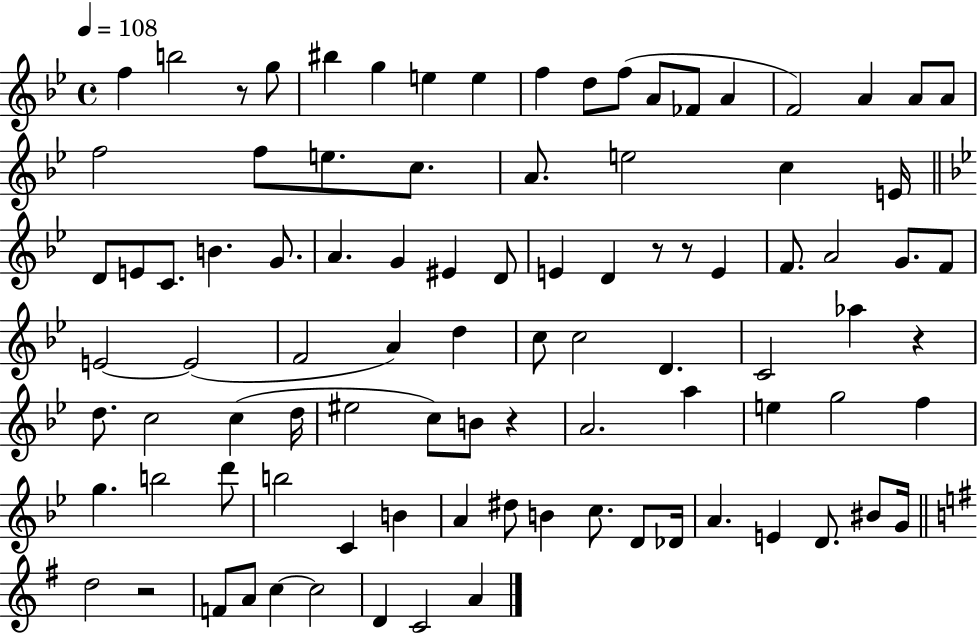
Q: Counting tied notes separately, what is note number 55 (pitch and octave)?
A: D5